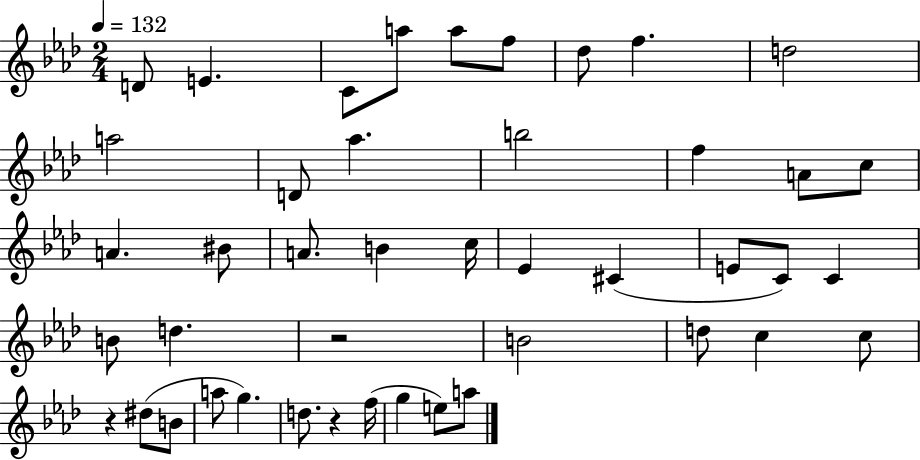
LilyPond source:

{
  \clef treble
  \numericTimeSignature
  \time 2/4
  \key aes \major
  \tempo 4 = 132
  d'8 e'4. | c'8 a''8 a''8 f''8 | des''8 f''4. | d''2 | \break a''2 | d'8 aes''4. | b''2 | f''4 a'8 c''8 | \break a'4. bis'8 | a'8. b'4 c''16 | ees'4 cis'4( | e'8 c'8) c'4 | \break b'8 d''4. | r2 | b'2 | d''8 c''4 c''8 | \break r4 dis''8( b'8 | a''8 g''4.) | d''8. r4 f''16( | g''4 e''8) a''8 | \break \bar "|."
}